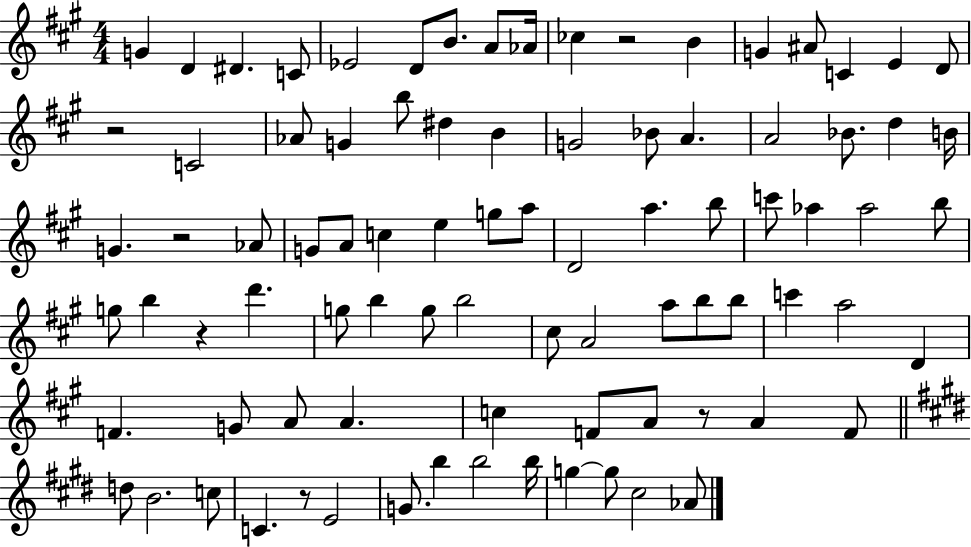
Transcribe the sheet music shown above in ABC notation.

X:1
T:
M:4/4
L:1/8
K:A
=G2 D2 ^D3 =C | _E4 D B3/2 A _A/2 | _c2 z4 B2 | =G2 ^A =C2 E2 D |
z4 =C4 | _A =G2 b ^d2 B2 | =G4 _B A3 | A4 _B3/2 d2 =B/2 |
=G3 z4 _A | =G A =c2 e2 =g a | D4 a3 b | =c' _a2 _a4 b |
=g b2 z2 d'3 | =g b2 =g b4 | c A4 a b b | =c'2 a4 D2 |
=F3 =G A A3 | =c2 =F A z A2 =F ||
K:E
=d B6 =c | =C3 z E4 | =G3/2 b2 b4 b/2 | =g2- =g c4 _A |]